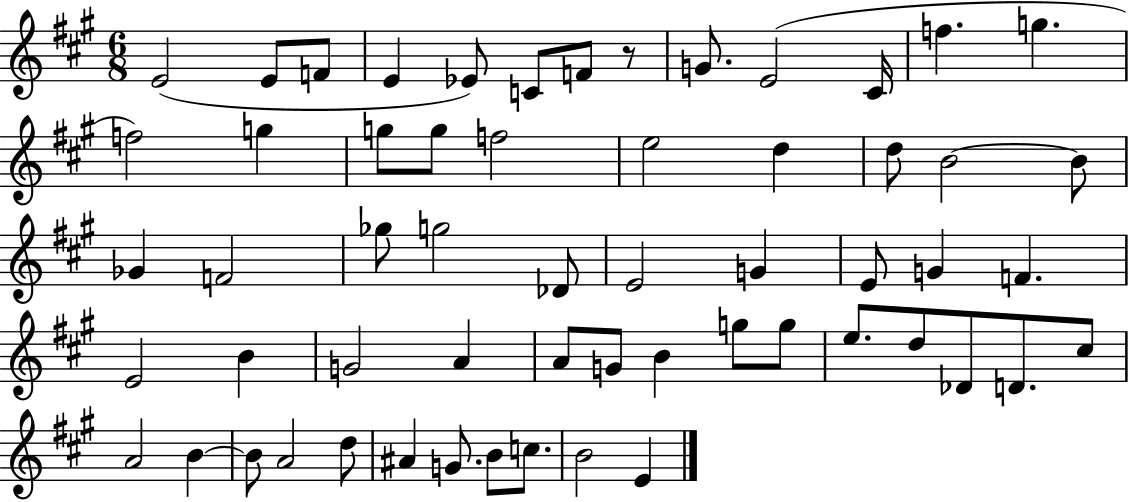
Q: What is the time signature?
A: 6/8